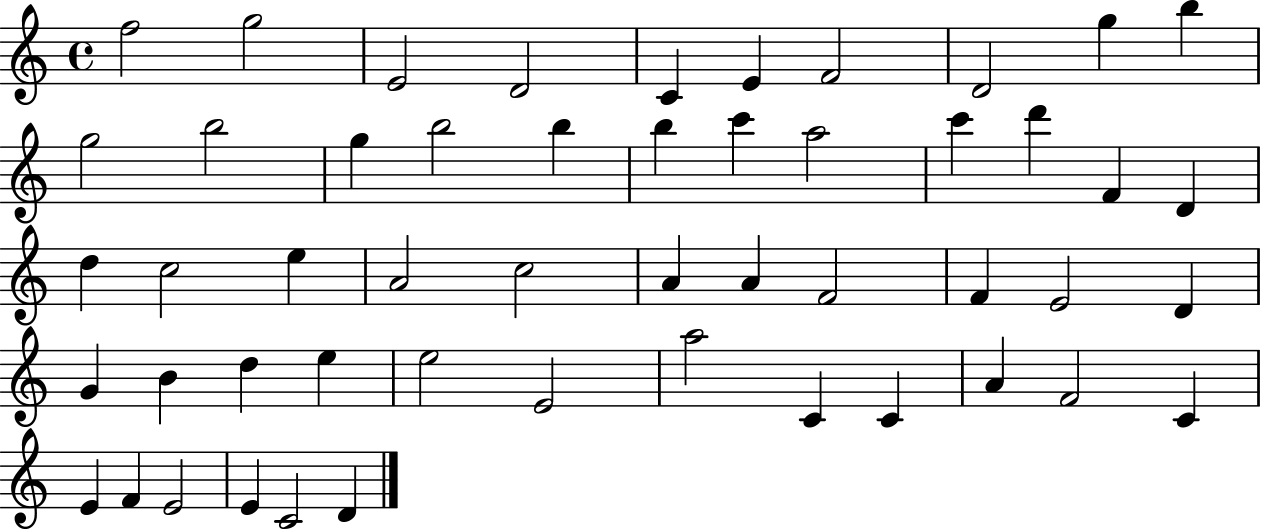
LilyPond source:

{
  \clef treble
  \time 4/4
  \defaultTimeSignature
  \key c \major
  f''2 g''2 | e'2 d'2 | c'4 e'4 f'2 | d'2 g''4 b''4 | \break g''2 b''2 | g''4 b''2 b''4 | b''4 c'''4 a''2 | c'''4 d'''4 f'4 d'4 | \break d''4 c''2 e''4 | a'2 c''2 | a'4 a'4 f'2 | f'4 e'2 d'4 | \break g'4 b'4 d''4 e''4 | e''2 e'2 | a''2 c'4 c'4 | a'4 f'2 c'4 | \break e'4 f'4 e'2 | e'4 c'2 d'4 | \bar "|."
}